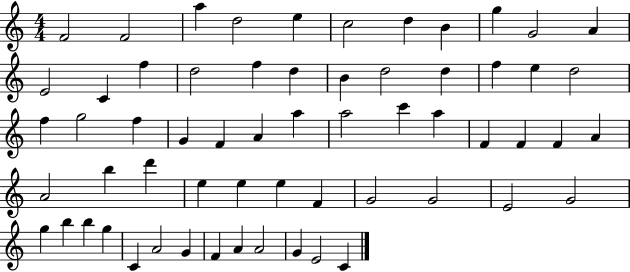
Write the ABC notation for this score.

X:1
T:
M:4/4
L:1/8
K:C
F4 F4 | a2 d4 e2 | c4 d2 B2 | g2 G4 A2 |
E4 C2 f2 | d4 f2 d2 | B2 d4 d2 | f2 e2 d4 |
f2 g4 f2 | G2 F2 A2 a2 | a4 c'2 a2 | F2 F2 F2 A2 |
A4 b2 d'2 | e2 e2 e2 F2 | G4 G4 | E4 G4 |
g2 b2 b2 g2 | C2 A4 G2 | F2 A2 A4 | G2 E4 C2 |]